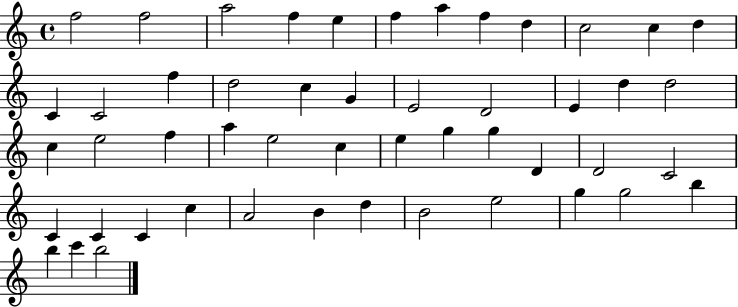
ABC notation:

X:1
T:
M:C
L:1/8
K:C
f4 f4 | a4 f2 e2 | f2 a2 f2 d2 | c4 c2 d2 |
C2 C4 f2 | d4 c2 G2 | E4 D4 | E2 d2 d4 |
c2 e4 f2 | a2 e4 c2 | e2 g2 g2 D2 | D4 C4 |
C2 C2 C2 c2 | A4 B2 d2 | B4 e4 | g2 g4 b2 |
b2 c'2 b4 |]